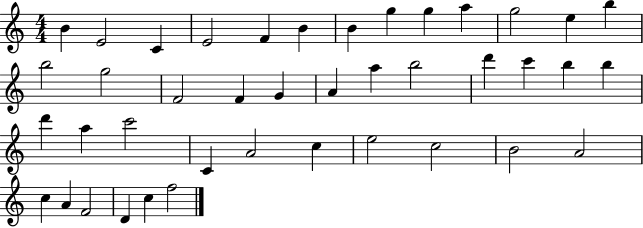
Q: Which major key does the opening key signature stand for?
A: C major